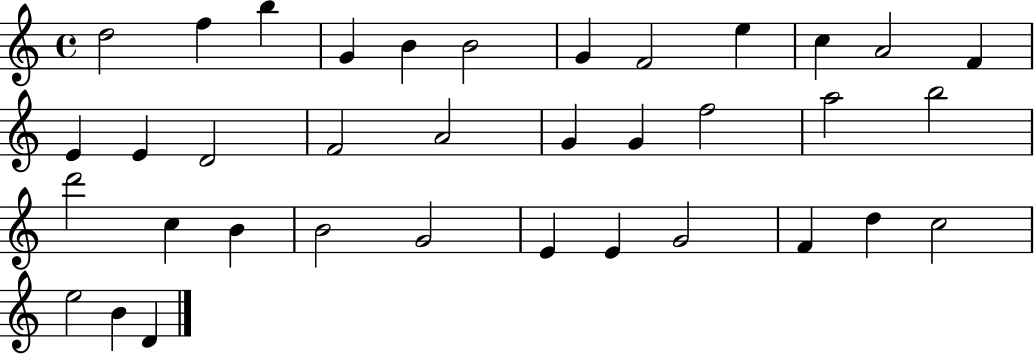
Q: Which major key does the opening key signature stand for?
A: C major